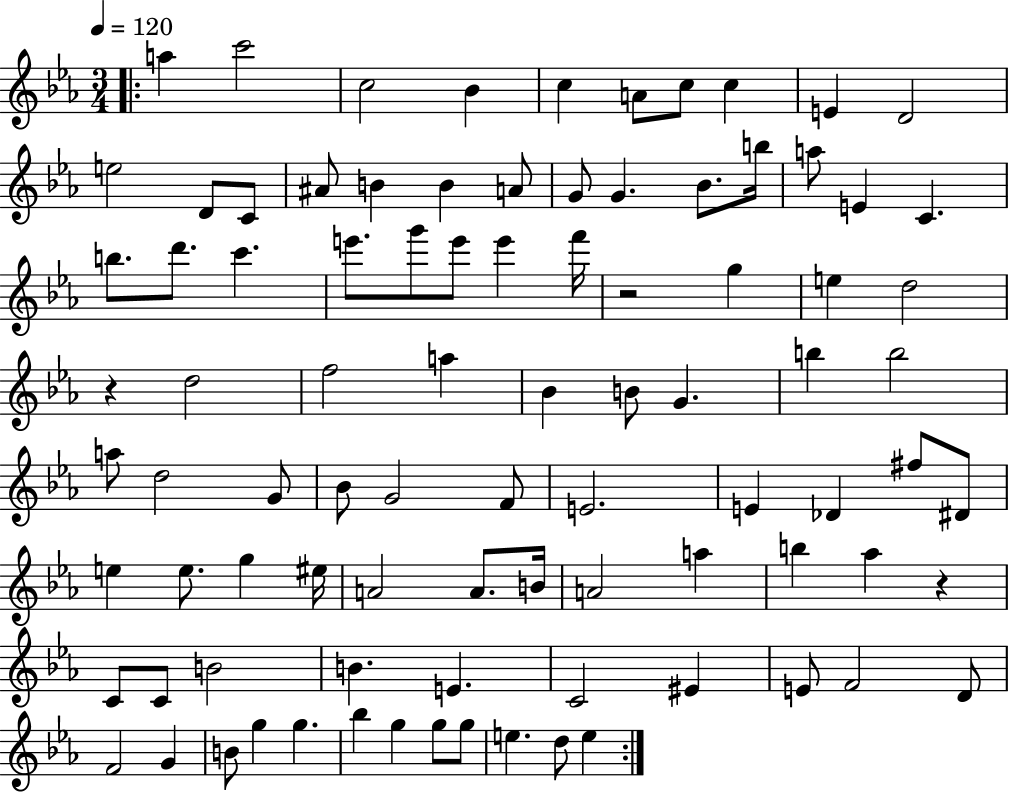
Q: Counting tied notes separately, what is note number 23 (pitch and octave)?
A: E4